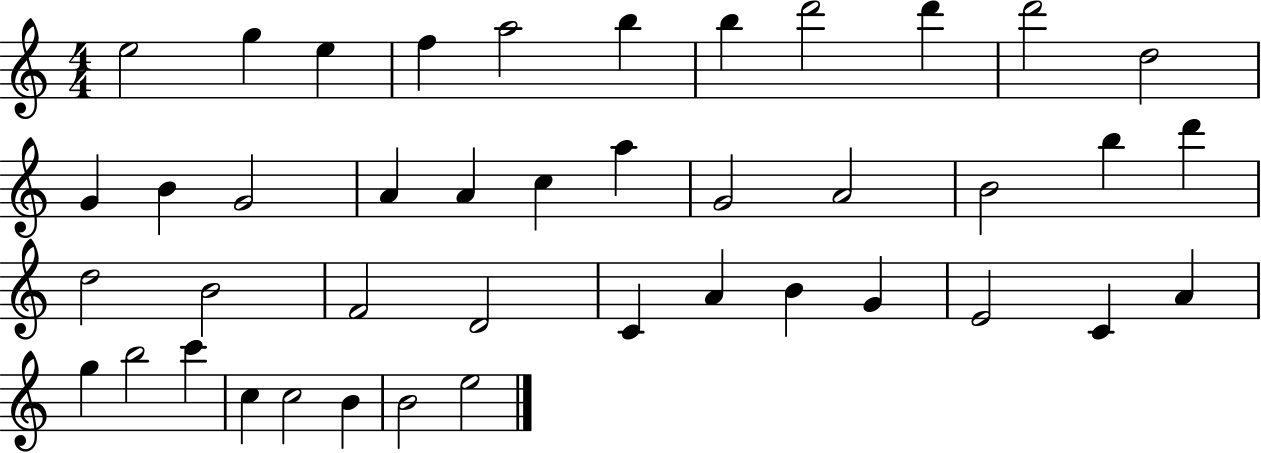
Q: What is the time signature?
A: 4/4